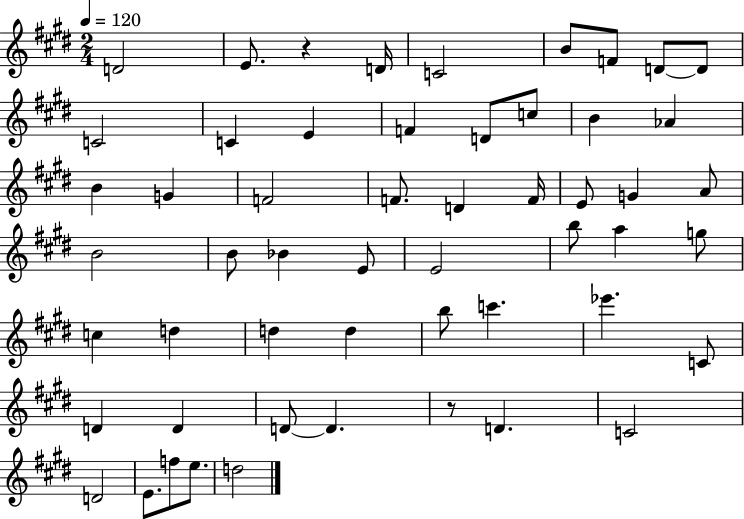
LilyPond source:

{
  \clef treble
  \numericTimeSignature
  \time 2/4
  \key e \major
  \tempo 4 = 120
  d'2 | e'8. r4 d'16 | c'2 | b'8 f'8 d'8~ d'8 | \break c'2 | c'4 e'4 | f'4 d'8 c''8 | b'4 aes'4 | \break b'4 g'4 | f'2 | f'8. d'4 f'16 | e'8 g'4 a'8 | \break b'2 | b'8 bes'4 e'8 | e'2 | b''8 a''4 g''8 | \break c''4 d''4 | d''4 d''4 | b''8 c'''4. | ees'''4. c'8 | \break d'4 d'4 | d'8~ d'4. | r8 d'4. | c'2 | \break d'2 | e'8. f''8 e''8. | d''2 | \bar "|."
}